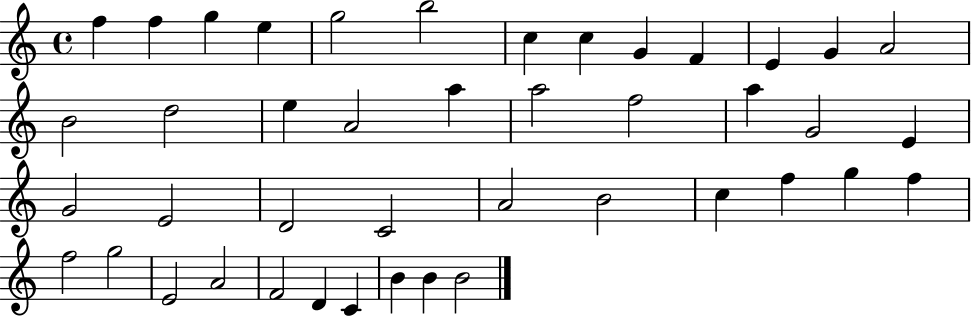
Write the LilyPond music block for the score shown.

{
  \clef treble
  \time 4/4
  \defaultTimeSignature
  \key c \major
  f''4 f''4 g''4 e''4 | g''2 b''2 | c''4 c''4 g'4 f'4 | e'4 g'4 a'2 | \break b'2 d''2 | e''4 a'2 a''4 | a''2 f''2 | a''4 g'2 e'4 | \break g'2 e'2 | d'2 c'2 | a'2 b'2 | c''4 f''4 g''4 f''4 | \break f''2 g''2 | e'2 a'2 | f'2 d'4 c'4 | b'4 b'4 b'2 | \break \bar "|."
}